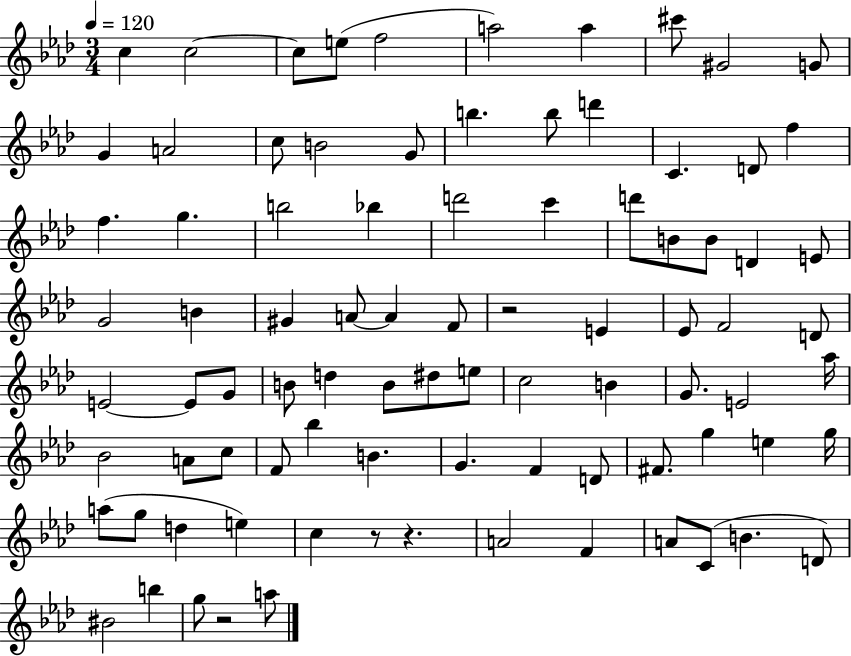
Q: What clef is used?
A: treble